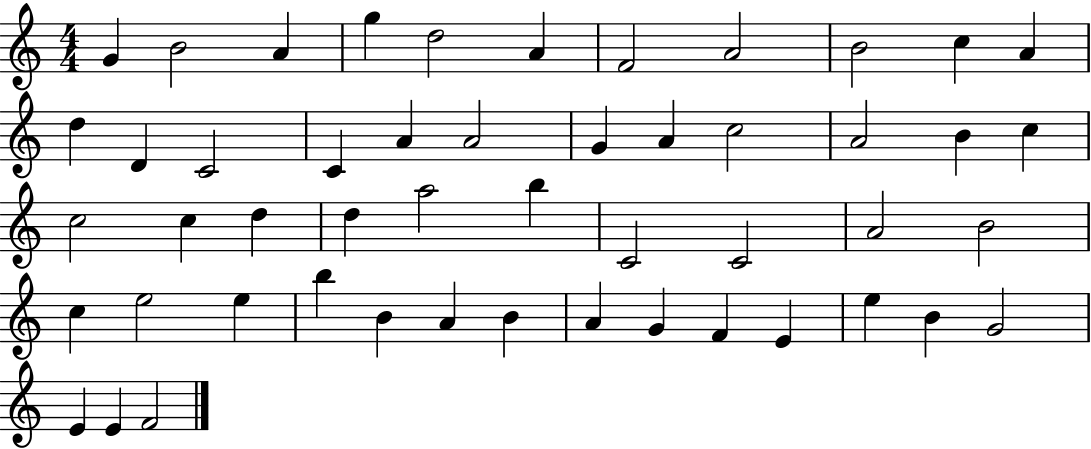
G4/q B4/h A4/q G5/q D5/h A4/q F4/h A4/h B4/h C5/q A4/q D5/q D4/q C4/h C4/q A4/q A4/h G4/q A4/q C5/h A4/h B4/q C5/q C5/h C5/q D5/q D5/q A5/h B5/q C4/h C4/h A4/h B4/h C5/q E5/h E5/q B5/q B4/q A4/q B4/q A4/q G4/q F4/q E4/q E5/q B4/q G4/h E4/q E4/q F4/h